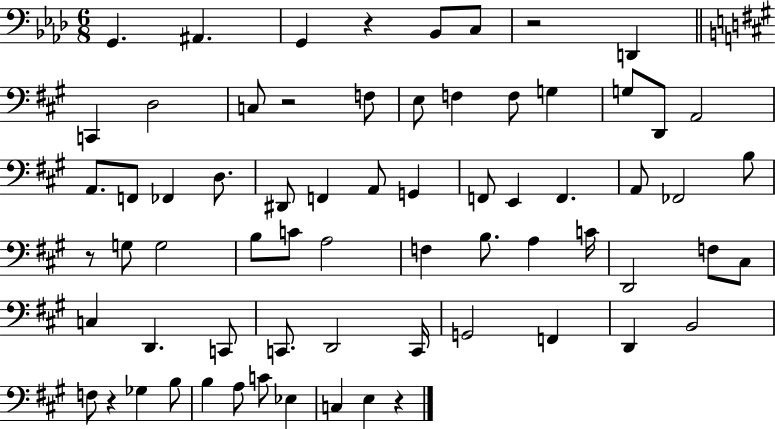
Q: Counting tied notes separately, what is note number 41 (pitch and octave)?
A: D2